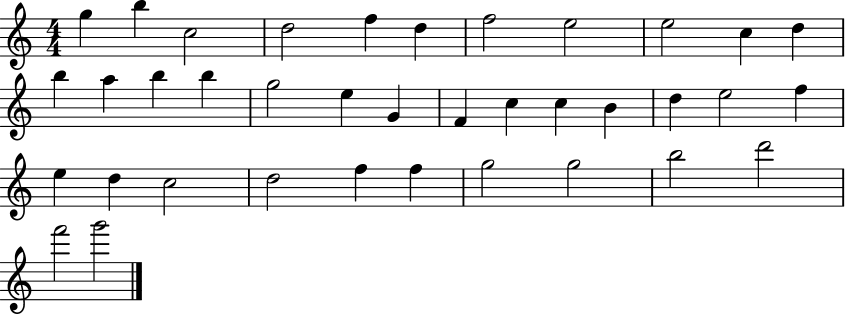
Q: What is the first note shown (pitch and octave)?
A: G5